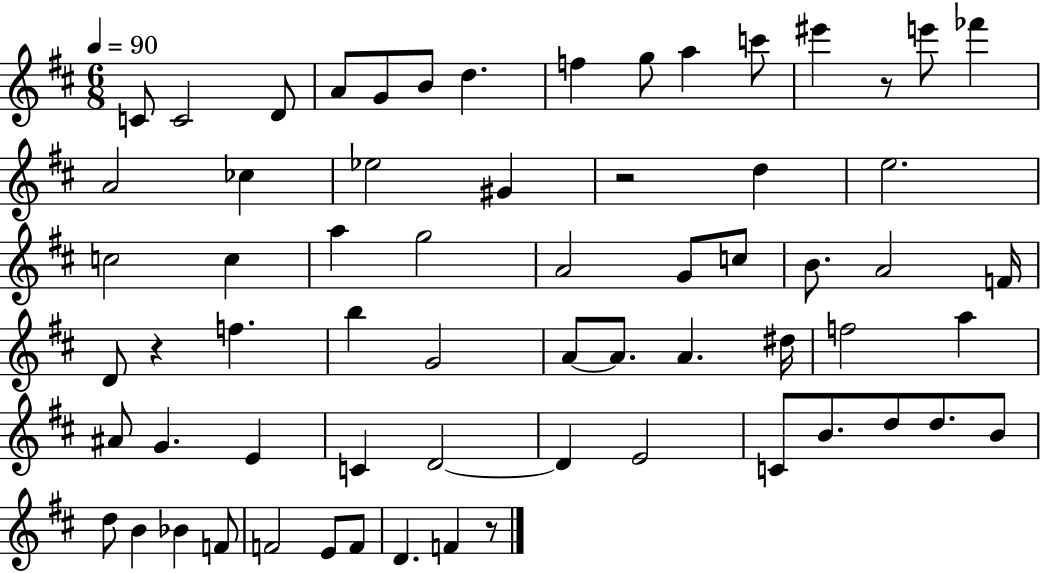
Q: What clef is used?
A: treble